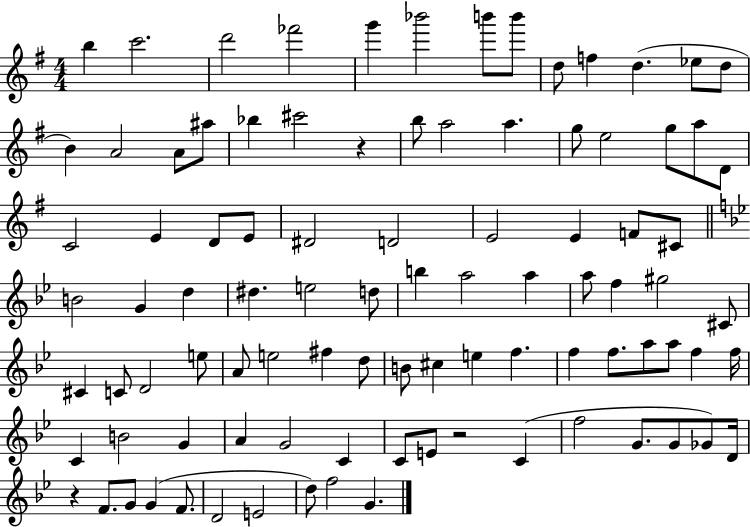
{
  \clef treble
  \numericTimeSignature
  \time 4/4
  \key g \major
  b''4 c'''2. | d'''2 fes'''2 | g'''4 bes'''2 b'''8 b'''8 | d''8 f''4 d''4.( ees''8 d''8 | \break b'4) a'2 a'8 ais''8 | bes''4 cis'''2 r4 | b''8 a''2 a''4. | g''8 e''2 g''8 a''8 d'8 | \break c'2 e'4 d'8 e'8 | dis'2 d'2 | e'2 e'4 f'8 cis'8 | \bar "||" \break \key bes \major b'2 g'4 d''4 | dis''4. e''2 d''8 | b''4 a''2 a''4 | a''8 f''4 gis''2 cis'8 | \break cis'4 c'8 d'2 e''8 | a'8 e''2 fis''4 d''8 | b'8 cis''4 e''4 f''4. | f''4 f''8. a''8 a''8 f''4 f''16 | \break c'4 b'2 g'4 | a'4 g'2 c'4 | c'8 e'8 r2 c'4( | f''2 g'8. g'8 ges'8) d'16 | \break r4 f'8. g'8 g'4( f'8. | d'2 e'2 | d''8) f''2 g'4. | \bar "|."
}